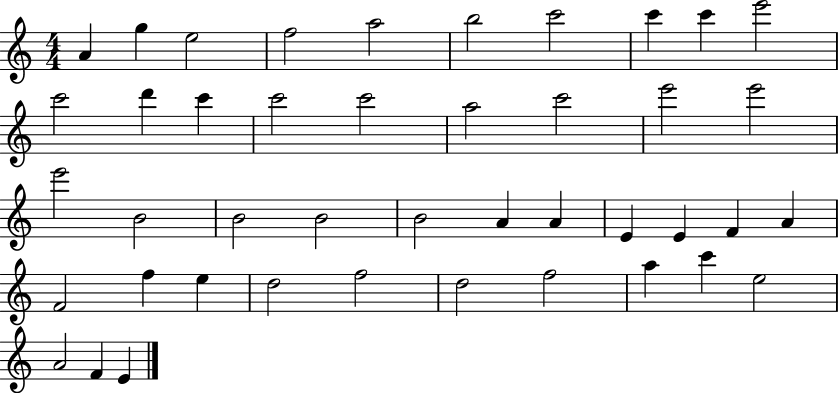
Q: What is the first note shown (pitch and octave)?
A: A4